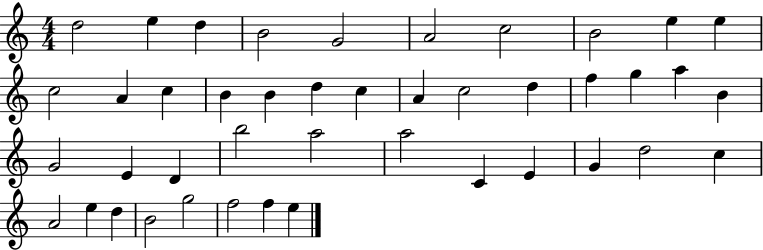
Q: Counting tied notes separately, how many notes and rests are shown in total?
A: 43